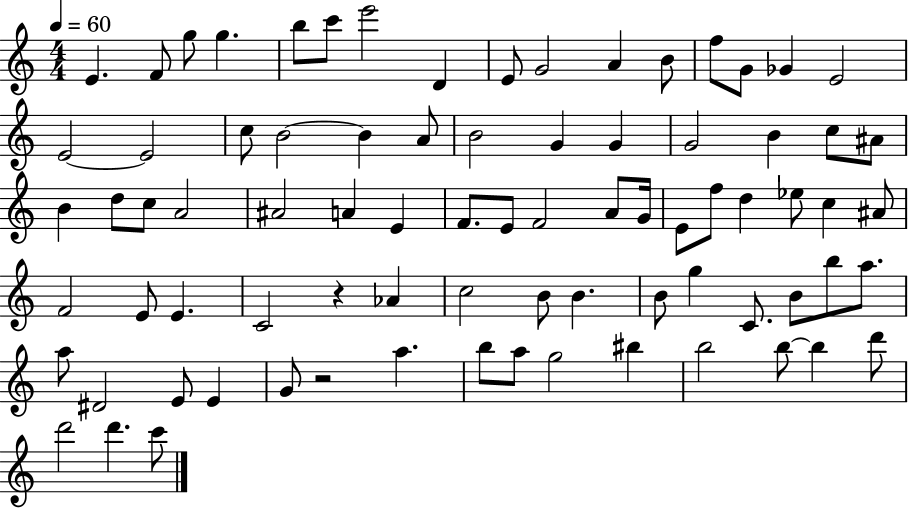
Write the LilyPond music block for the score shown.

{
  \clef treble
  \numericTimeSignature
  \time 4/4
  \key c \major
  \tempo 4 = 60
  e'4. f'8 g''8 g''4. | b''8 c'''8 e'''2 d'4 | e'8 g'2 a'4 b'8 | f''8 g'8 ges'4 e'2 | \break e'2~ e'2 | c''8 b'2~ b'4 a'8 | b'2 g'4 g'4 | g'2 b'4 c''8 ais'8 | \break b'4 d''8 c''8 a'2 | ais'2 a'4 e'4 | f'8. e'8 f'2 a'8 g'16 | e'8 f''8 d''4 ees''8 c''4 ais'8 | \break f'2 e'8 e'4. | c'2 r4 aes'4 | c''2 b'8 b'4. | b'8 g''4 c'8. b'8 b''8 a''8. | \break a''8 dis'2 e'8 e'4 | g'8 r2 a''4. | b''8 a''8 g''2 bis''4 | b''2 b''8~ b''4 d'''8 | \break d'''2 d'''4. c'''8 | \bar "|."
}